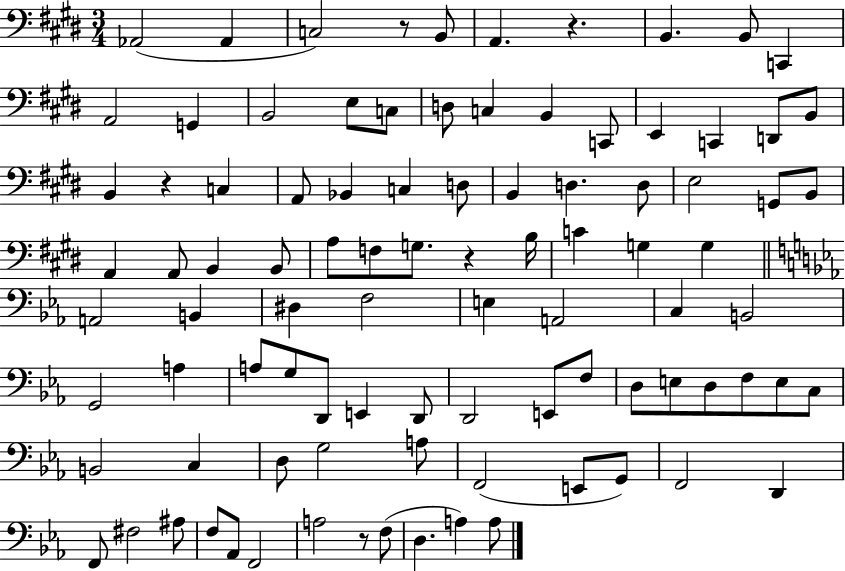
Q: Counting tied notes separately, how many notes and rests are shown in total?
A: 94